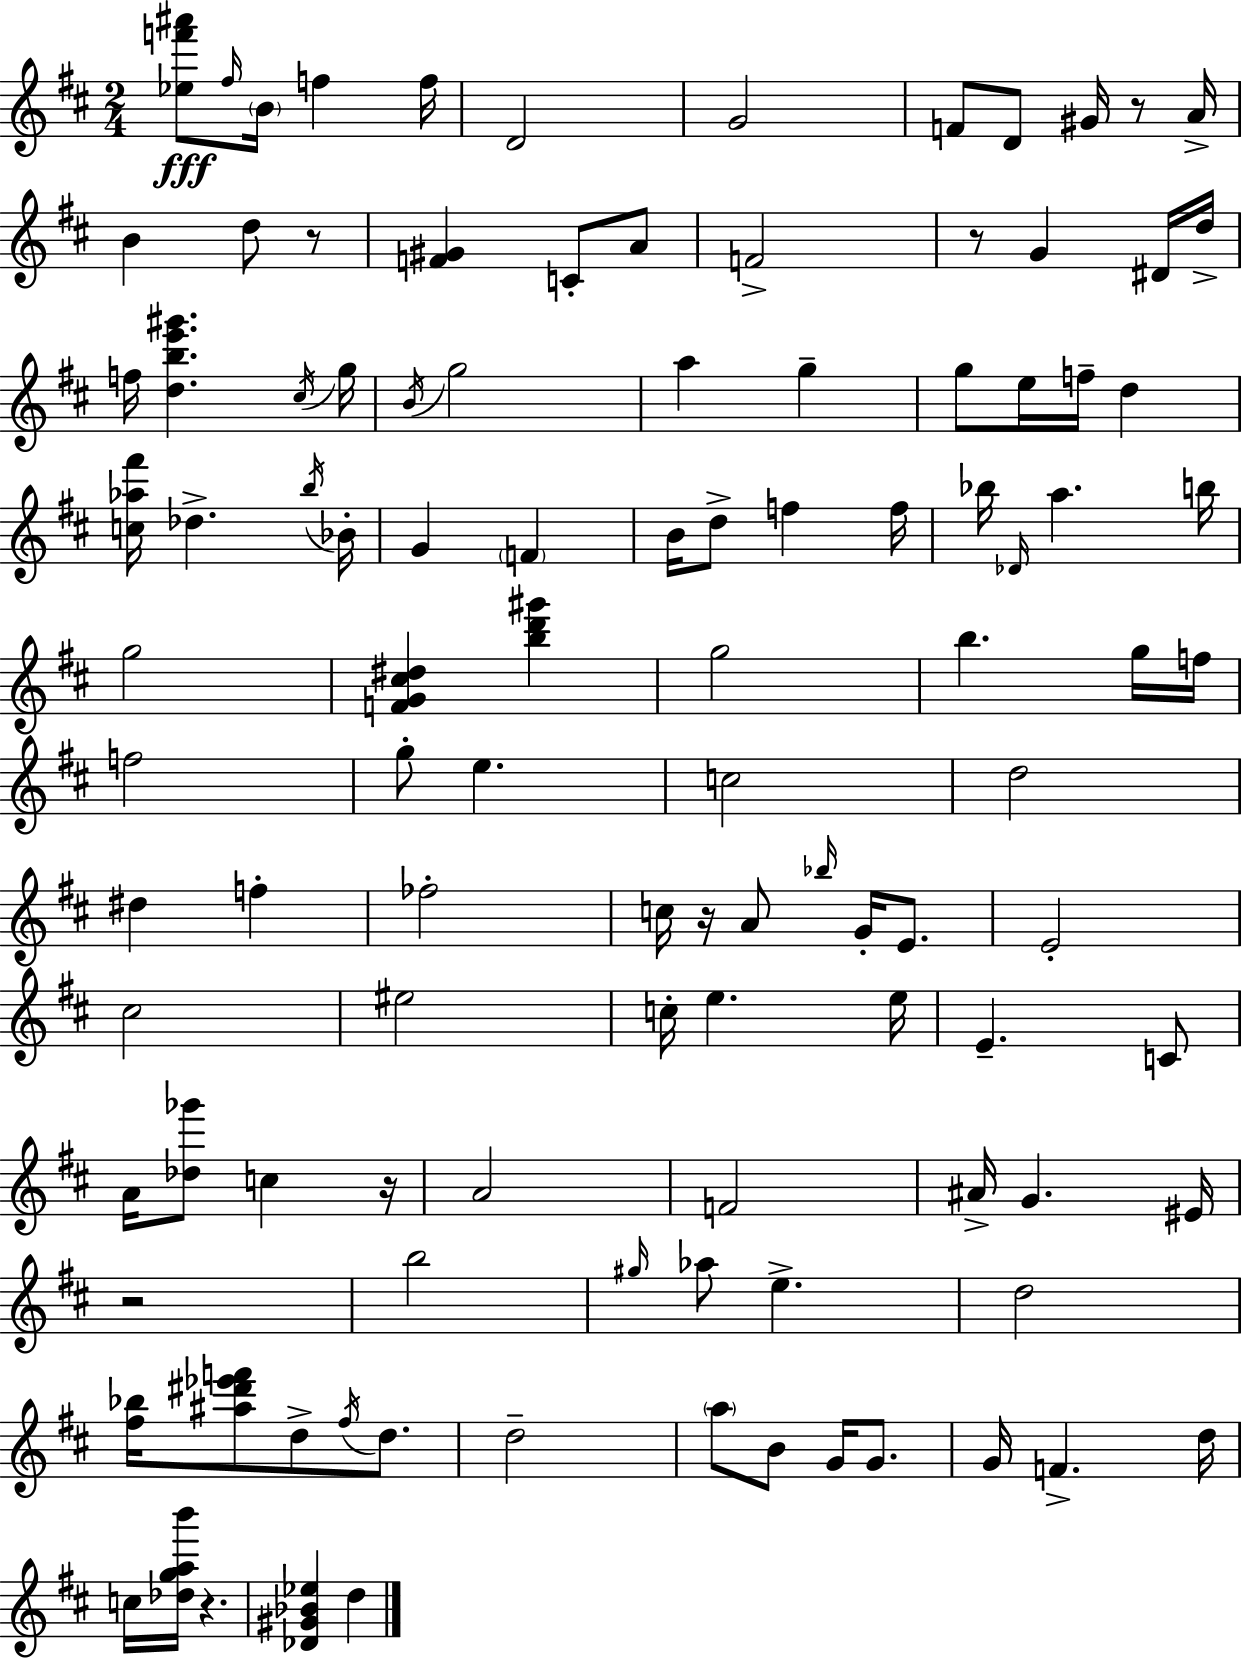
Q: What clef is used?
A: treble